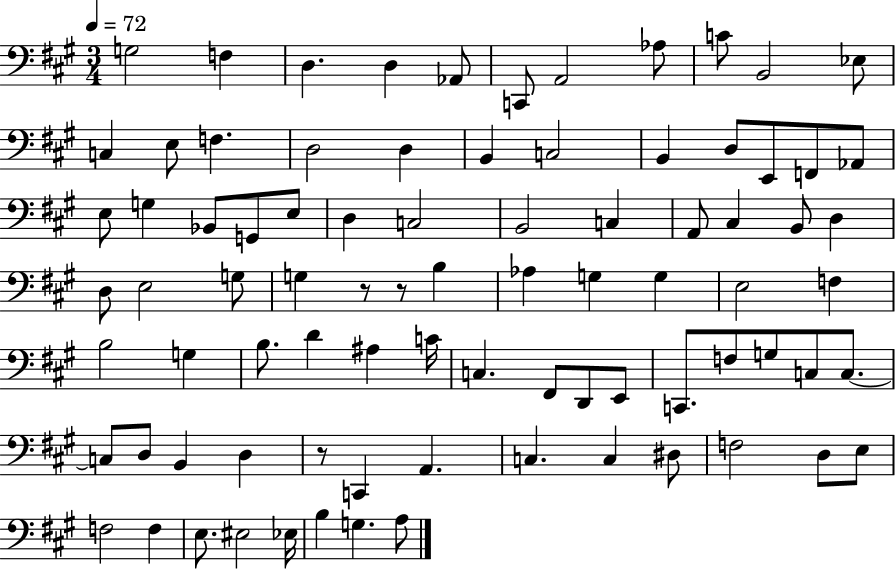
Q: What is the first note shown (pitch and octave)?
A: G3